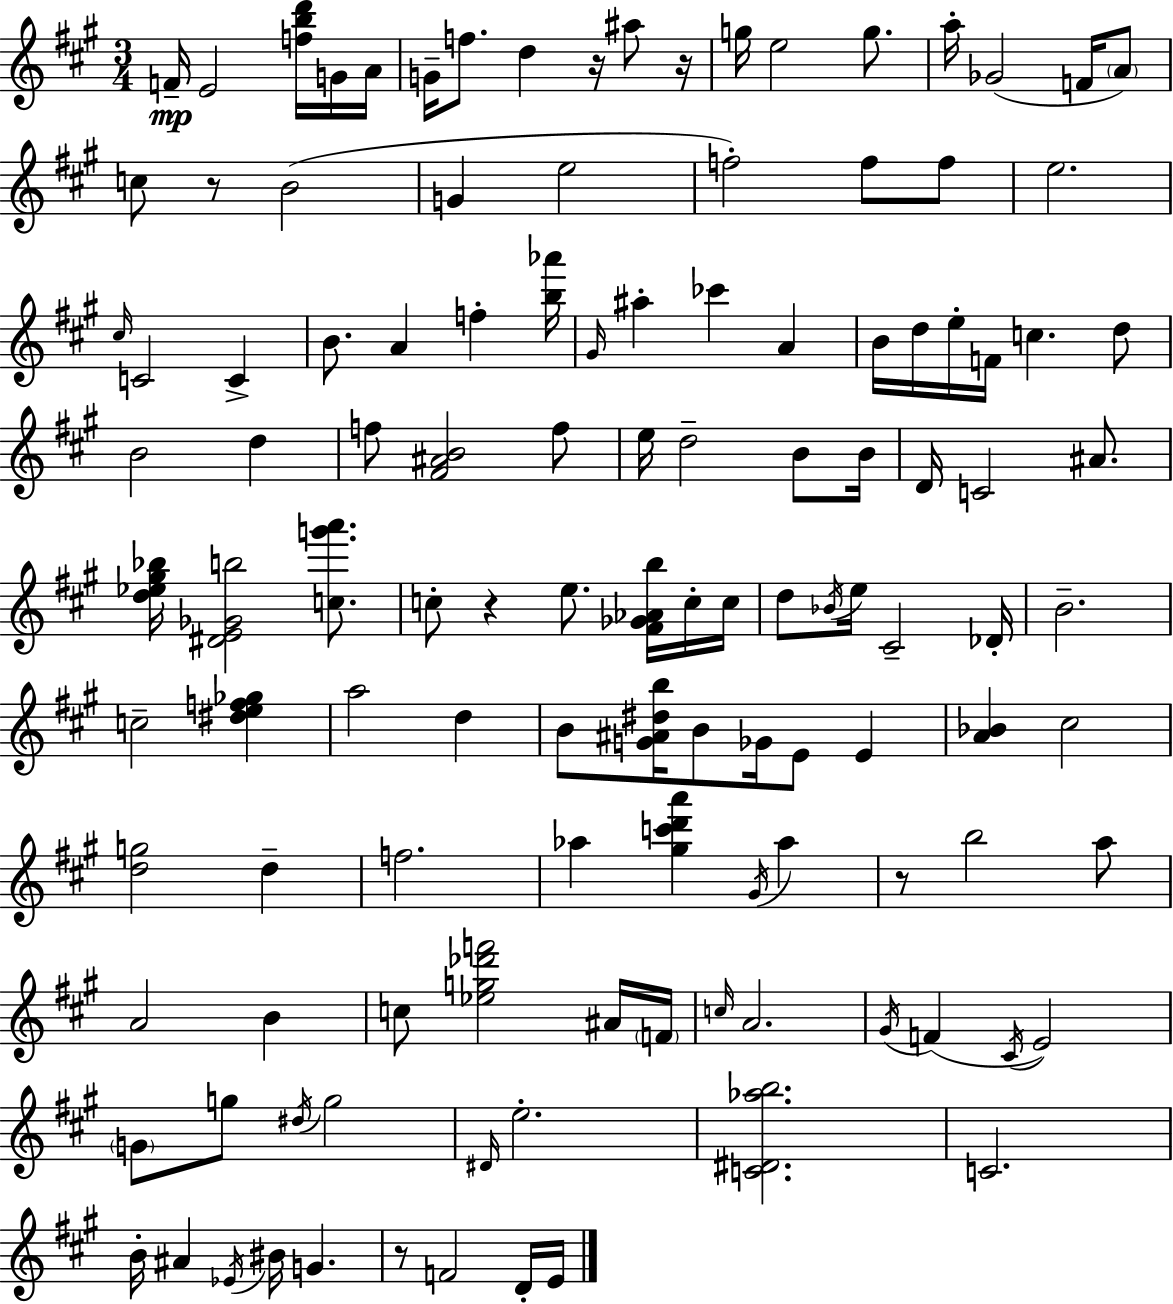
{
  \clef treble
  \numericTimeSignature
  \time 3/4
  \key a \major
  f'16--\mp e'2 <f'' b'' d'''>16 g'16 a'16 | g'16-- f''8. d''4 r16 ais''8 r16 | g''16 e''2 g''8. | a''16-. ges'2( f'16 \parenthesize a'8) | \break c''8 r8 b'2( | g'4 e''2 | f''2-.) f''8 f''8 | e''2. | \break \grace { cis''16 } c'2 c'4-> | b'8. a'4 f''4-. <b'' aes'''>16 | \grace { gis'16 } ais''4-. ces'''4 a'4 | b'16 d''16 e''16-. f'16 c''4. d''8 | \break b'2 d''4 | f''8 <fis' ais' b'>2 f''8 | e''16 d''2-- b'8 b'16 | d'16 c'2 ais'8. | \break <d'' ees'' gis'' bes''>16 <dis' e' ges' b''>2 <c'' g''' a'''>8. | c''8-. r4 e''8. <fis' ges' aes' b''>16 c''16-. c''16 | d''8 \acciaccatura { bes'16 } e''16 cis'2-- des'16-. | b'2.-- | \break c''2-- <dis'' e'' f'' ges''>4 | a''2 d''4 | b'8 <g' ais' dis'' b''>16 b'8 ges'16 e'8 e'4 | <a' bes'>4 cis''2 | \break <d'' g''>2 d''4-- | f''2. | aes''4 <gis'' c''' d''' a'''>4 \acciaccatura { gis'16 } aes''4 | r8 b''2 a''8 | \break a'2 b'4 | c''8 <ees'' g'' des''' f'''>2 ais'16 \parenthesize f'16 | \grace { c''16 } a'2. | \acciaccatura { gis'16 }( f'4 \acciaccatura { cis'16 }) e'2 | \break \parenthesize g'8 g''8 \acciaccatura { dis''16 } g''2 | \grace { dis'16 } e''2.-. | <c' dis' aes'' b''>2. | c'2. | \break b'16-. ais'4 \acciaccatura { ees'16 } bis'16 g'4. | r8 f'2 d'16-. e'16 | \bar "|."
}